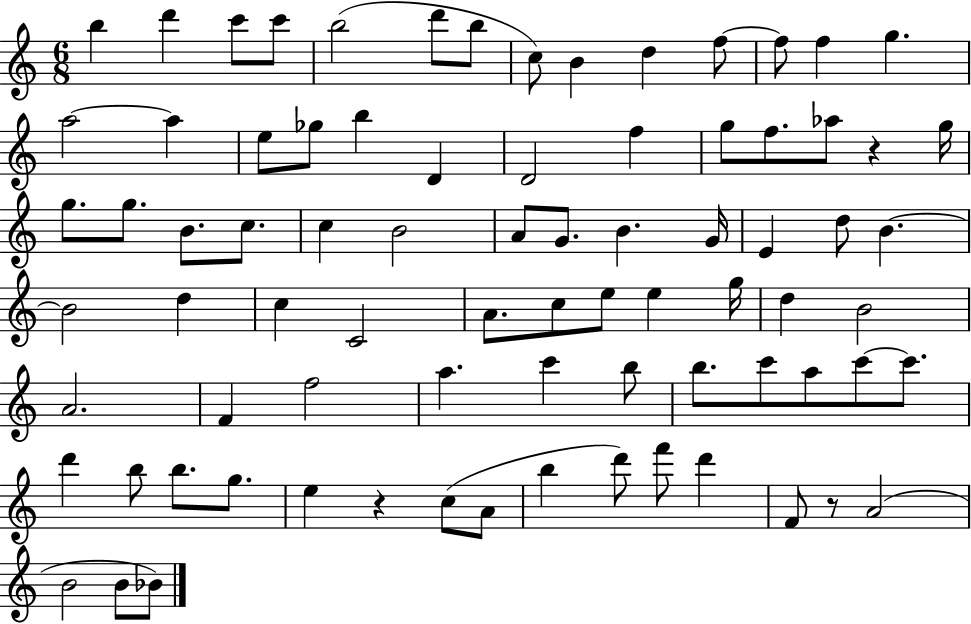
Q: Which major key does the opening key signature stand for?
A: C major